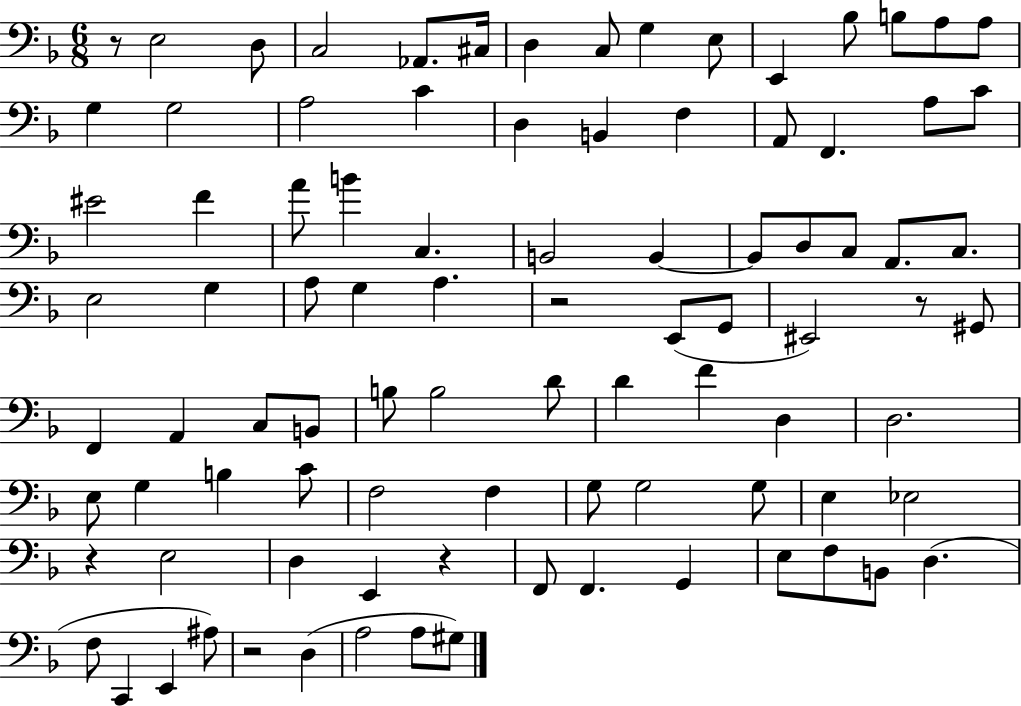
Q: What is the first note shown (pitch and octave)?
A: E3